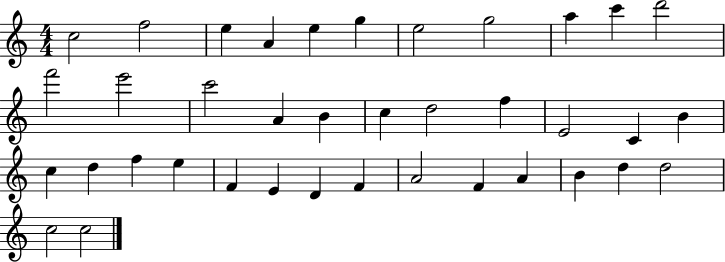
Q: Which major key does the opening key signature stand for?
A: C major